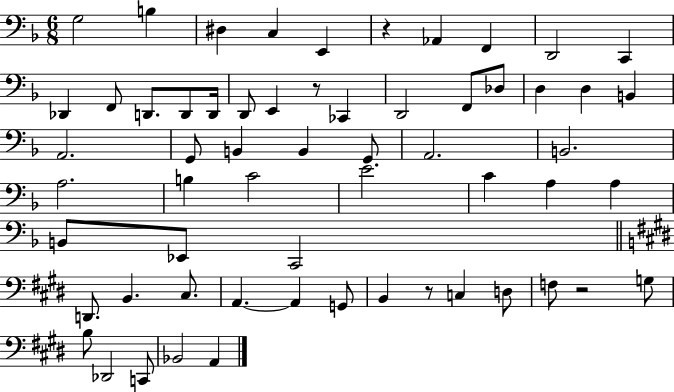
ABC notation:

X:1
T:
M:6/8
L:1/8
K:F clef=bass
G,4 =B,2 | ^D,2 C,2 E,,2 | z2 _A,,2 F,,2 | D,,4 C,,2 |
_D,,2 F,, =D,,3/2 =D,, =D,,/2 | D,, E,,2 z _C,,2 | D,,4 F,, _D, | D,2 D,2 =B,,2 |
A,,6 | G,, =B,,2 =B,,2 G,, | A,,6 | =B,,6 |
A,6 | =B,2 C4 | E6 | C2 A,2 A,2 |
=B,, _E,, C,,4 ||
K:E clef=bass
=D,,3/2 B,,3 C,3/2 | A,,3- A,,2 =G,, | B,,2 z =C,2 =D, | =F, z4 =G, |
B, _D,,4 =C,, | _B,,4 A,,2 |]